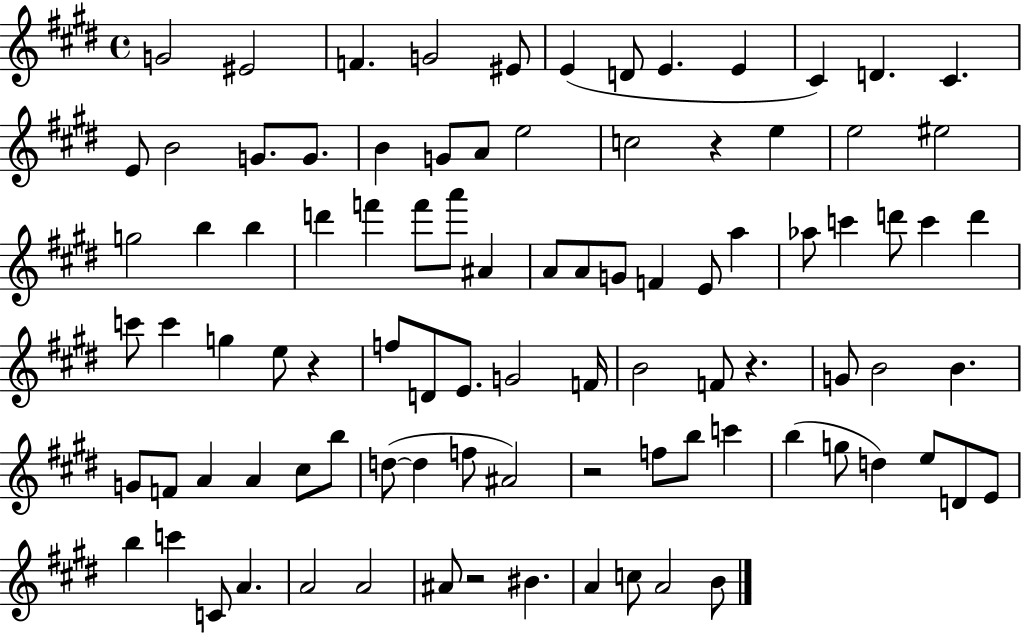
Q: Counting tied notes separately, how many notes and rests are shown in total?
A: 93